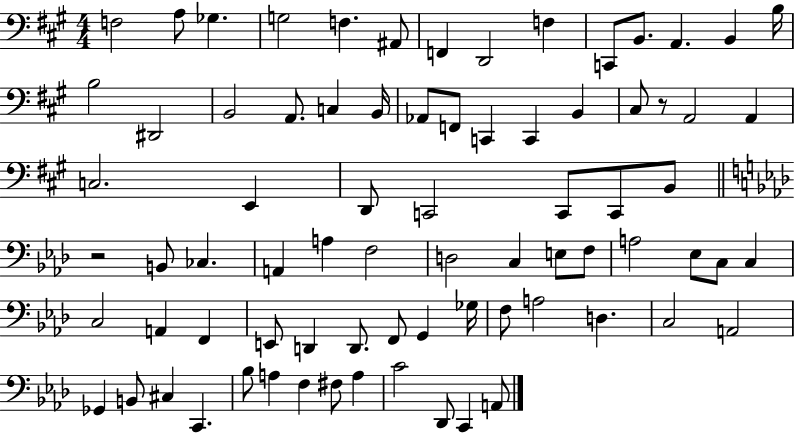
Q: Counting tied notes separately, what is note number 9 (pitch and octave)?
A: F3